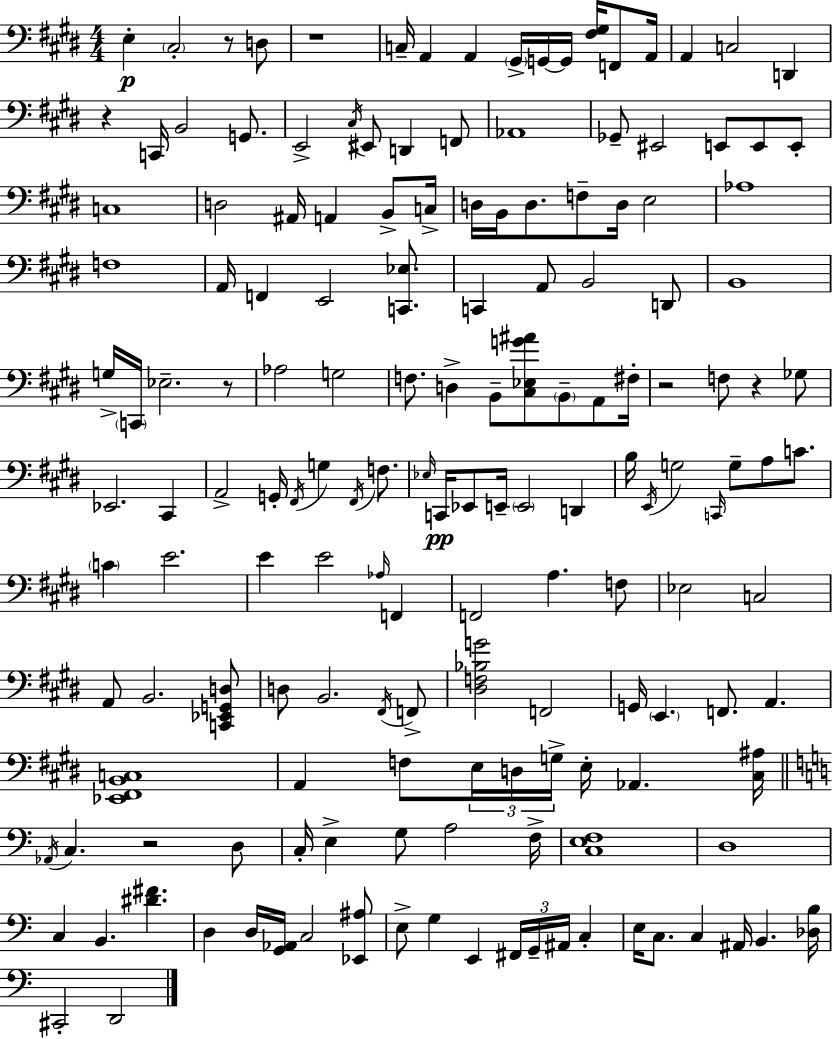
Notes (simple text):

E3/q C#3/h R/e D3/e R/w C3/s A2/q A2/q G#2/s G2/s G2/s [F#3,G#3]/s F2/e A2/s A2/q C3/h D2/q R/q C2/s B2/h G2/e. E2/h {C#3/s} E#2/e D2/q F2/e Ab2/w Gb2/e E#2/h E2/e E2/e E2/e C3/w D3/h A#2/s A2/q B2/e C3/s D3/s B2/s D3/e. F3/e D3/s E3/h Ab3/w F3/w A2/s F2/q E2/h [C2,Eb3]/e. C2/q A2/e B2/h D2/e B2/w G3/s C2/s Eb3/h. R/e Ab3/h G3/h F3/e. D3/q B2/e [C#3,Eb3,G4,A#4]/e B2/e A2/e F#3/s R/h F3/e R/q Gb3/e Eb2/h. C#2/q A2/h G2/s {F#2/s} G3/q {F#2/s} F3/e. {Eb3/s} C2/s Eb2/e E2/s E2/h D2/q B3/s {E2/s} G3/h {C2/s} G3/e A3/e C4/e. C4/q E4/h. E4/q E4/h {Ab3/s} F2/q F2/h A3/q. F3/e Eb3/h C3/h A2/e B2/h. [C2,Eb2,G2,D3]/e D3/e B2/h. {F#2/s} F2/e [D#3,F3,Bb3,G4]/h F2/h G2/s E2/q. F2/e. A2/q. [Eb2,F#2,B2,C3]/w A2/q F3/e 3(E3/s D3/s G3/s) E3/s Ab2/q. [C#3,A#3]/s {Ab2/s} C3/q. R/h D3/e C3/s E3/q G3/e A3/h F3/s [C3,E3,F3]/w D3/w C3/q B2/q. [D#4,F#4]/q. D3/q D3/s [G2,Ab2]/s C3/h [Eb2,A#3]/e E3/e G3/q E2/q 3(F#2/s G2/s A#2/s) C3/q E3/s C3/e. C3/q A#2/s B2/q. [Db3,B3]/s C#2/h D2/h